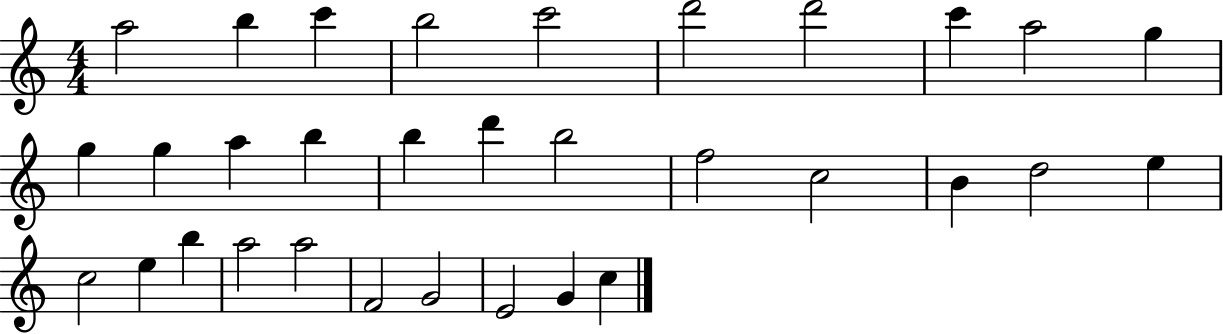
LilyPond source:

{
  \clef treble
  \numericTimeSignature
  \time 4/4
  \key c \major
  a''2 b''4 c'''4 | b''2 c'''2 | d'''2 d'''2 | c'''4 a''2 g''4 | \break g''4 g''4 a''4 b''4 | b''4 d'''4 b''2 | f''2 c''2 | b'4 d''2 e''4 | \break c''2 e''4 b''4 | a''2 a''2 | f'2 g'2 | e'2 g'4 c''4 | \break \bar "|."
}